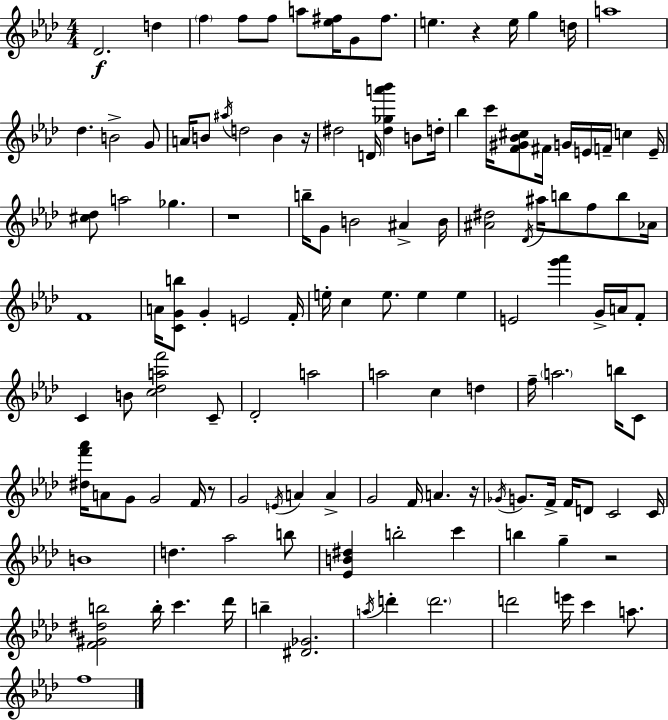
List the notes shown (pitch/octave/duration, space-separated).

Db4/h. D5/q F5/q F5/e F5/e A5/e [Eb5,F#5]/s G4/e F#5/e. E5/q. R/q E5/s G5/q D5/s A5/w Db5/q. B4/h G4/e A4/s B4/e {A#5/s} D5/h B4/q R/s D#5/h D4/s [D#5,Gb5,A6,Bb6]/q B4/e D5/s Bb5/q C6/s [F4,G#4,Bb4,C#5]/e F#4/s G4/s E4/s F4/s C5/q E4/s [C#5,Db5]/e A5/h Gb5/q. R/w B5/s G4/e B4/h A#4/q B4/s [A#4,D#5]/h {Db4/s} A#5/s B5/e F5/e B5/e Ab4/s F4/w A4/s [C4,G4,B5]/e G4/q E4/h F4/s E5/s C5/q E5/e. E5/q E5/q E4/h [G6,Ab6]/q G4/s A4/s F4/e C4/q B4/e [C5,Db5,A5,F6]/h C4/e Db4/h A5/h A5/h C5/q D5/q F5/s A5/h. B5/s C4/e [D#5,F6,Ab6]/s A4/e G4/e G4/h F4/s R/e G4/h {E4/s} A4/q A4/q G4/h F4/s A4/q. R/s {Gb4/s} G4/e. F4/s F4/s D4/e C4/h C4/s B4/w D5/q. Ab5/h B5/e [Eb4,B4,D#5]/q B5/h C6/q B5/q G5/q R/h [F4,G#4,D#5,B5]/h B5/s C6/q. Db6/s B5/q [D#4,Gb4]/h. {A5/s} D6/q D6/h. D6/h E6/s C6/q A5/e. F5/w